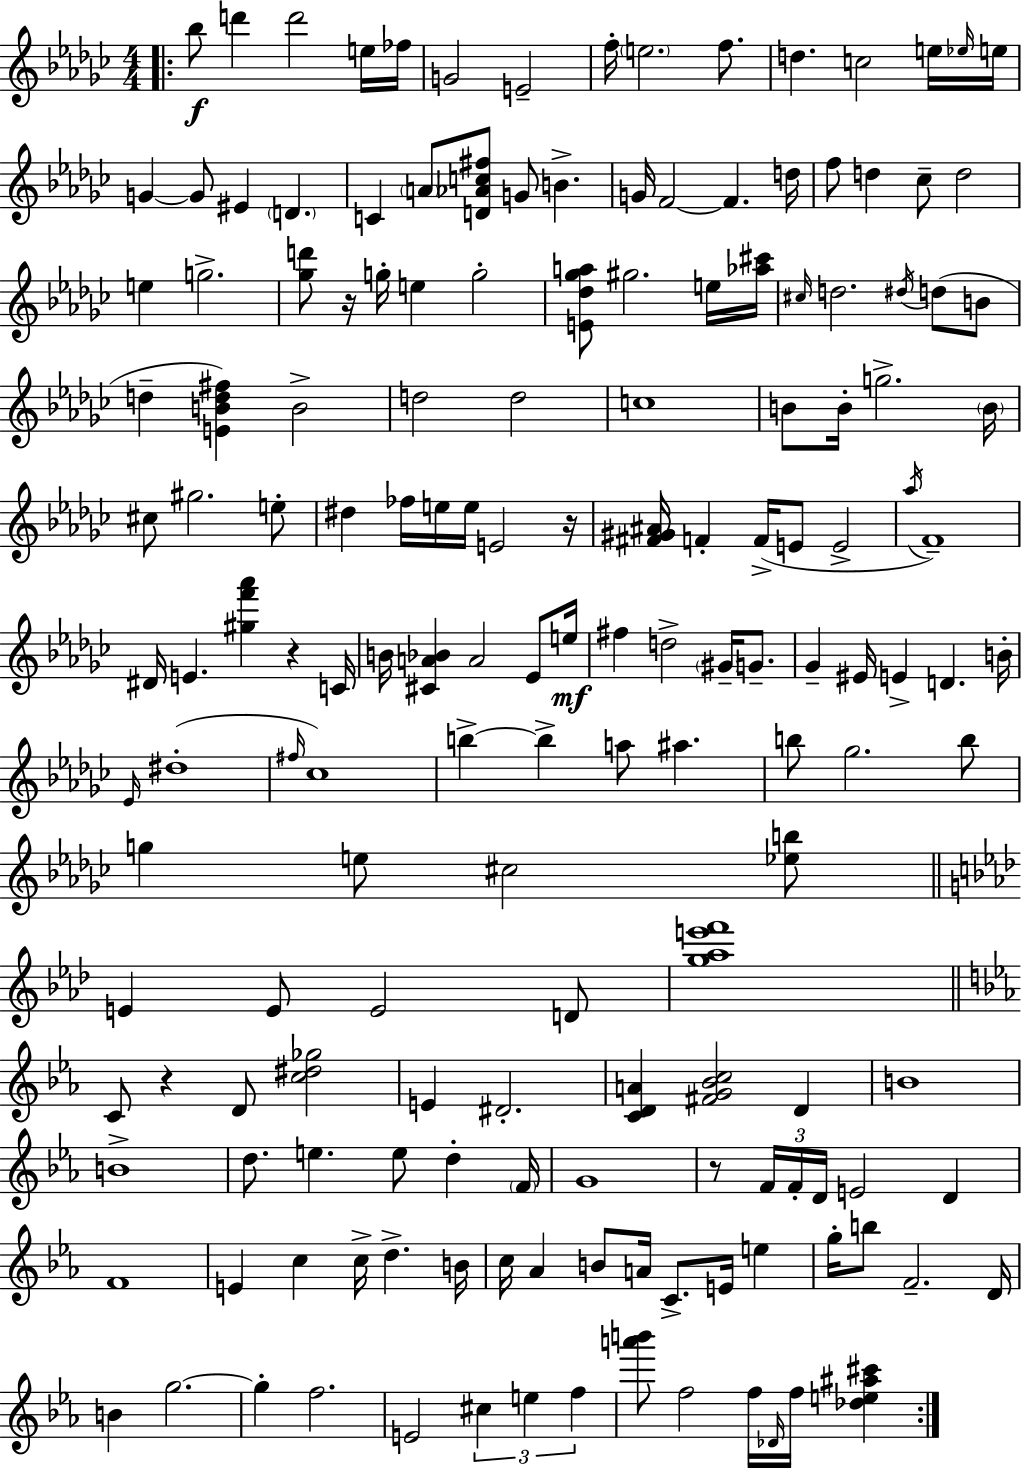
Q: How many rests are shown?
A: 5